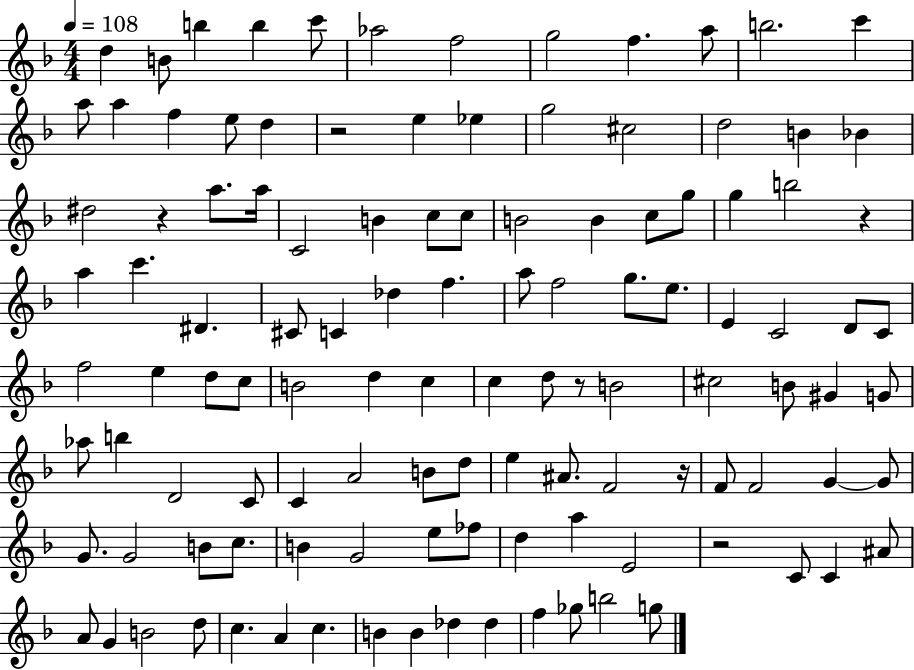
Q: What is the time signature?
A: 4/4